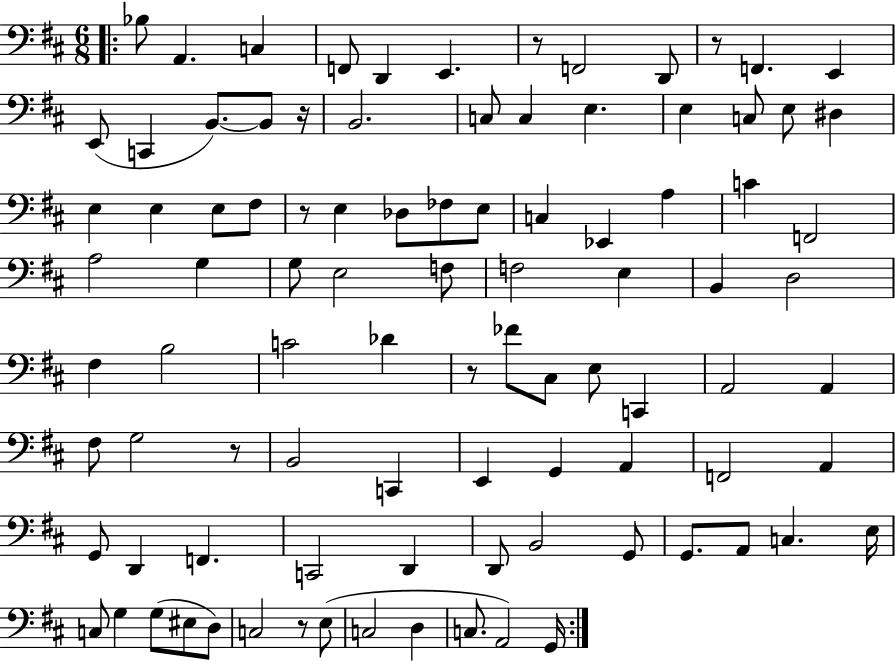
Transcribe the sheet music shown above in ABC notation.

X:1
T:
M:6/8
L:1/8
K:D clef=bass
|: _B, A,,3 =C,2 | =F,, D,,2 E,,3 | z =F,,4 D,, | z =F,,3 E,,2 |
(E,, =C,,2 B,,3/2-) B,, z/2 | B,,6 | =C, =C,2 E,3 | E,2 =C, E, ^D,2 |
E,2 E,2 E, F, | z E,2 _D, _F, E, | =C,2 _E,,2 A,2 | =C2 =F,,4 |
A,4 G,2 | G, E,4 =F, | =F,4 E,2 | B,,2 D,4 |
F,2 B,4 | =C4 _D2 | z _F C, E, =C,,2 | A,,4 A,,2 |
F, G,4 z | B,,4 =C,,2 | E,,2 G,,2 A,,2 | =F,,4 A,,2 |
G,, D,,2 =F,,3 | =C,,4 D,,2 | D,, B,,4 G,, | G,,3/2 A,, =C,3 E,/2 |
=C, G,2 (G, ^E, D,) | =C,4 z (E, | =C,4 D,2 | =C,3/2 A,,4) G,,/2 :|